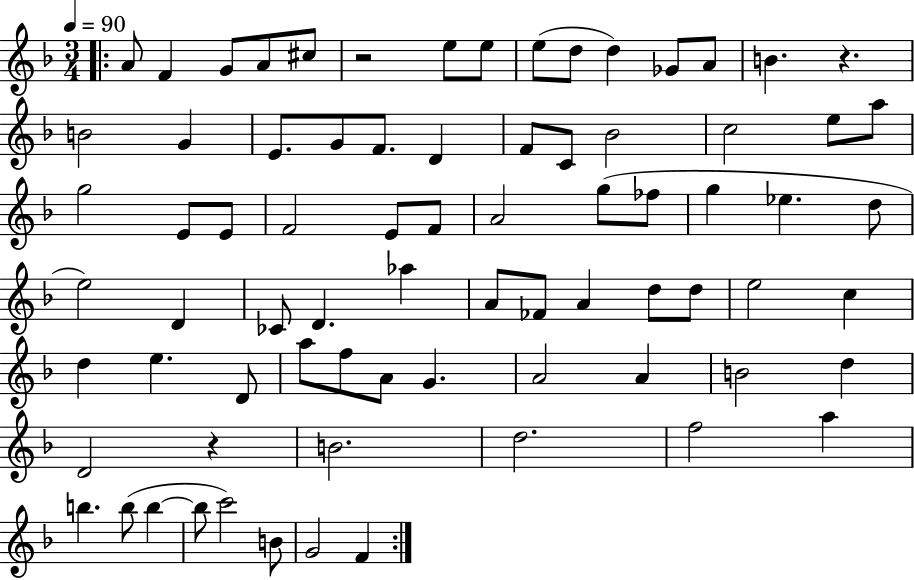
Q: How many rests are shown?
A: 3